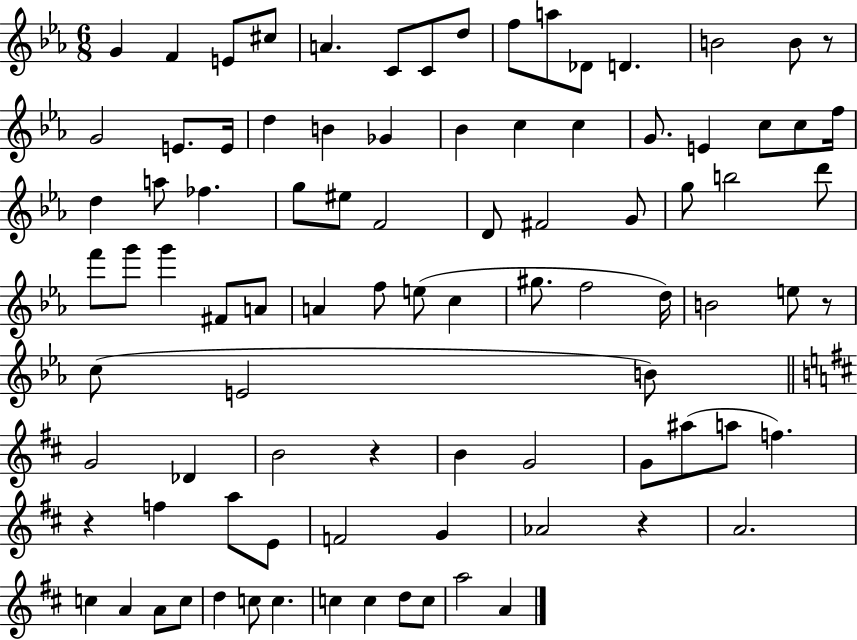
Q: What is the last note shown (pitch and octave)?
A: A4